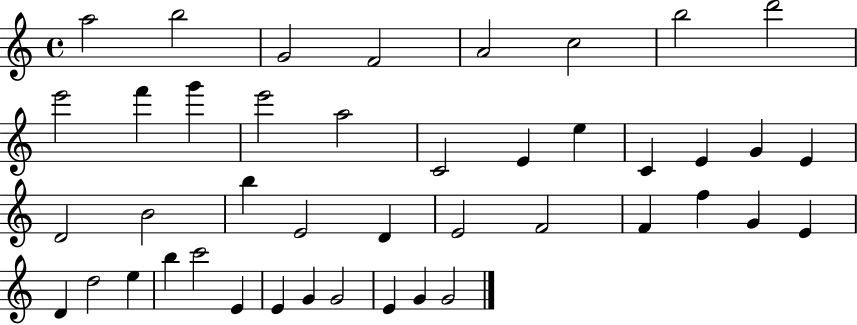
X:1
T:
M:C
L:1/8
K:C
a4 b4 | G4 F4 | A4 c4 | b4 d'4 |
e'4 f'2 g'2 | e'4 a4 | C4 E2 e2 | C2 E2 G2 E2 |
D4 B4 | b2 E4 D2 | E4 F4 | F2 f2 G2 E2 |
D2 d4 e2 | b2 c'4 E2 | E2 G2 G4 | E2 G2 G4 |]